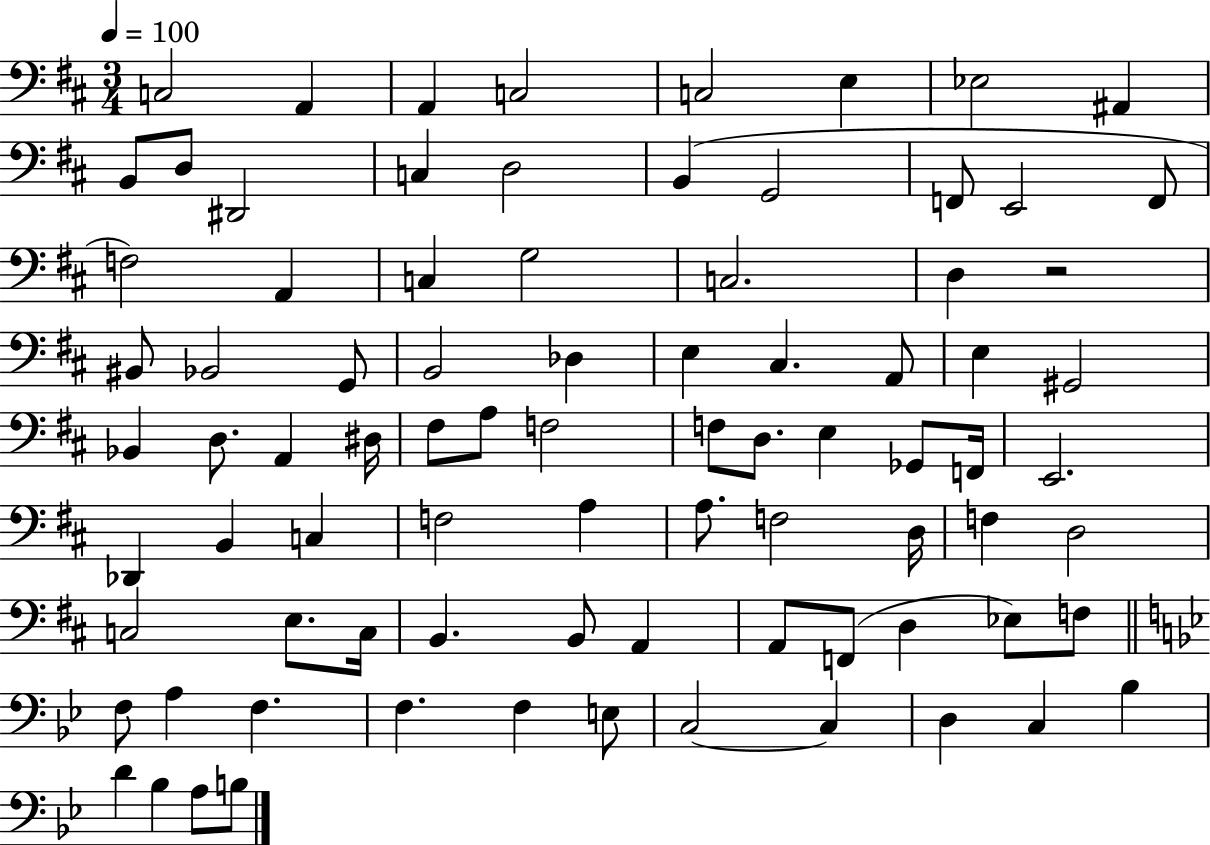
{
  \clef bass
  \numericTimeSignature
  \time 3/4
  \key d \major
  \tempo 4 = 100
  c2 a,4 | a,4 c2 | c2 e4 | ees2 ais,4 | \break b,8 d8 dis,2 | c4 d2 | b,4( g,2 | f,8 e,2 f,8 | \break f2) a,4 | c4 g2 | c2. | d4 r2 | \break bis,8 bes,2 g,8 | b,2 des4 | e4 cis4. a,8 | e4 gis,2 | \break bes,4 d8. a,4 dis16 | fis8 a8 f2 | f8 d8. e4 ges,8 f,16 | e,2. | \break des,4 b,4 c4 | f2 a4 | a8. f2 d16 | f4 d2 | \break c2 e8. c16 | b,4. b,8 a,4 | a,8 f,8( d4 ees8) f8 | \bar "||" \break \key bes \major f8 a4 f4. | f4. f4 e8 | c2~ c4 | d4 c4 bes4 | \break d'4 bes4 a8 b8 | \bar "|."
}